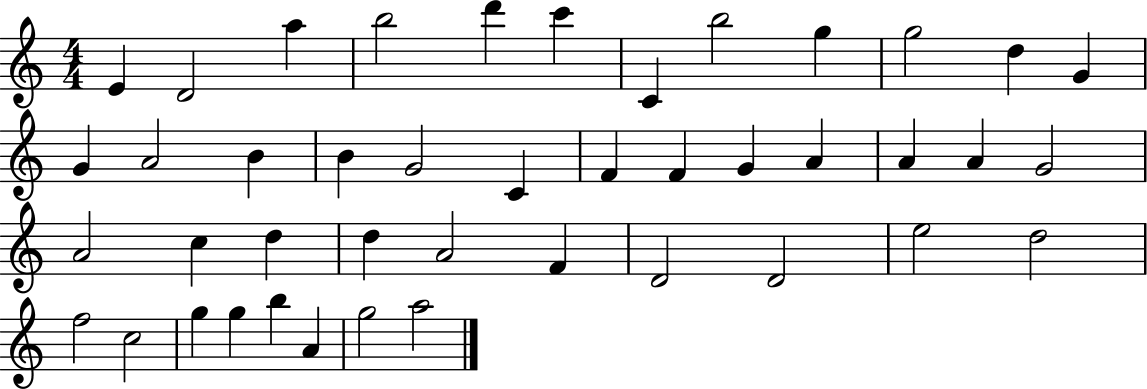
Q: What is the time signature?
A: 4/4